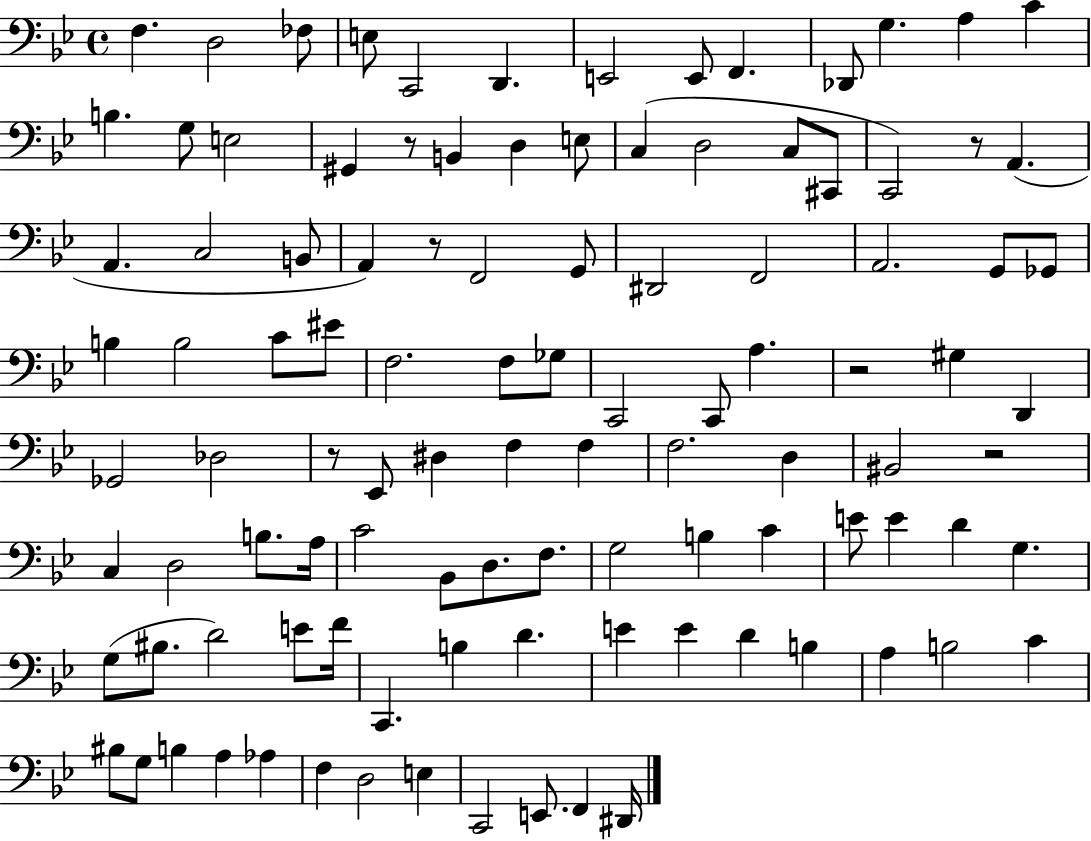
F3/q. D3/h Fb3/e E3/e C2/h D2/q. E2/h E2/e F2/q. Db2/e G3/q. A3/q C4/q B3/q. G3/e E3/h G#2/q R/e B2/q D3/q E3/e C3/q D3/h C3/e C#2/e C2/h R/e A2/q. A2/q. C3/h B2/e A2/q R/e F2/h G2/e D#2/h F2/h A2/h. G2/e Gb2/e B3/q B3/h C4/e E#4/e F3/h. F3/e Gb3/e C2/h C2/e A3/q. R/h G#3/q D2/q Gb2/h Db3/h R/e Eb2/e D#3/q F3/q F3/q F3/h. D3/q B#2/h R/h C3/q D3/h B3/e. A3/s C4/h Bb2/e D3/e. F3/e. G3/h B3/q C4/q E4/e E4/q D4/q G3/q. G3/e B#3/e. D4/h E4/e F4/s C2/q. B3/q D4/q. E4/q E4/q D4/q B3/q A3/q B3/h C4/q B#3/e G3/e B3/q A3/q Ab3/q F3/q D3/h E3/q C2/h E2/e. F2/q D#2/s